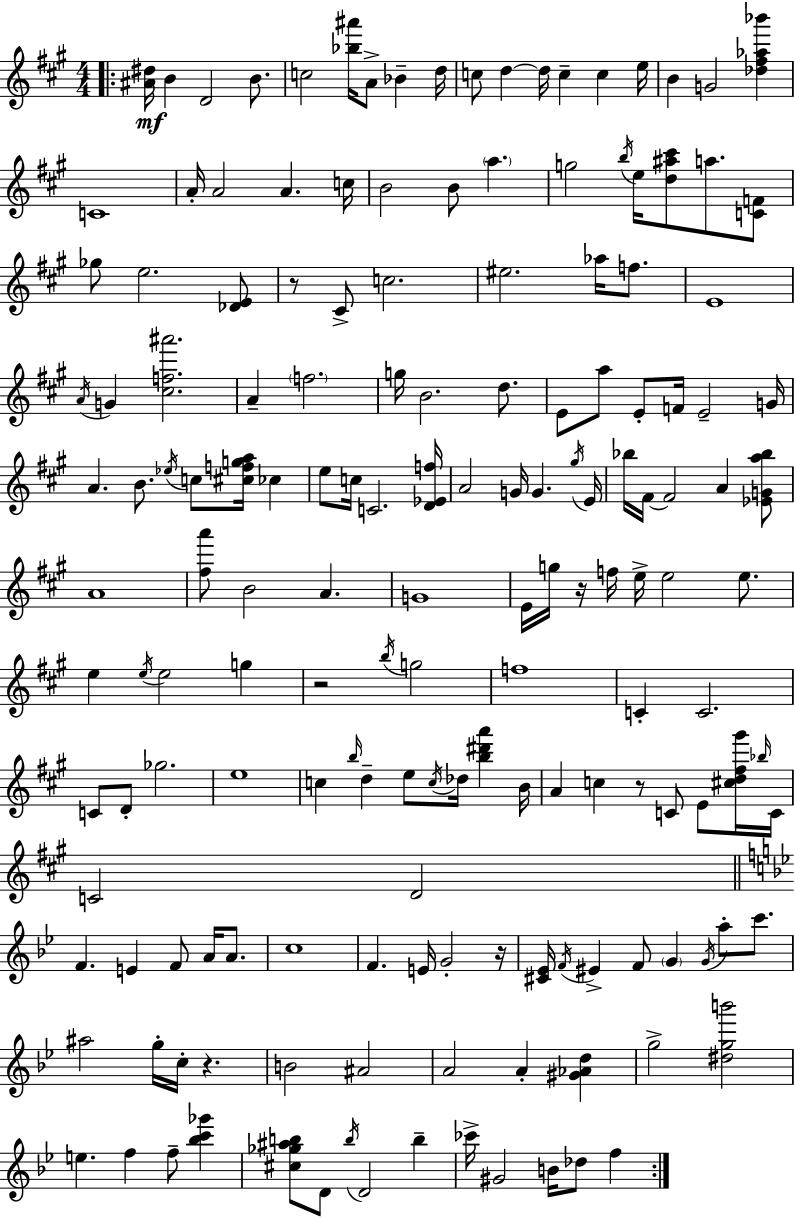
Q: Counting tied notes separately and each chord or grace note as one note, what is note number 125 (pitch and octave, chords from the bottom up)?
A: G4